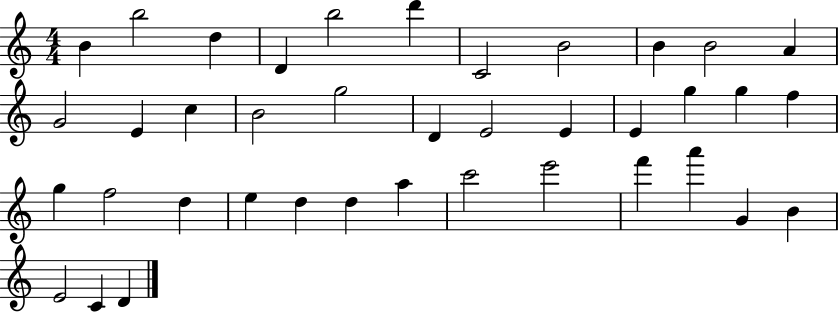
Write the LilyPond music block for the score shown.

{
  \clef treble
  \numericTimeSignature
  \time 4/4
  \key c \major
  b'4 b''2 d''4 | d'4 b''2 d'''4 | c'2 b'2 | b'4 b'2 a'4 | \break g'2 e'4 c''4 | b'2 g''2 | d'4 e'2 e'4 | e'4 g''4 g''4 f''4 | \break g''4 f''2 d''4 | e''4 d''4 d''4 a''4 | c'''2 e'''2 | f'''4 a'''4 g'4 b'4 | \break e'2 c'4 d'4 | \bar "|."
}